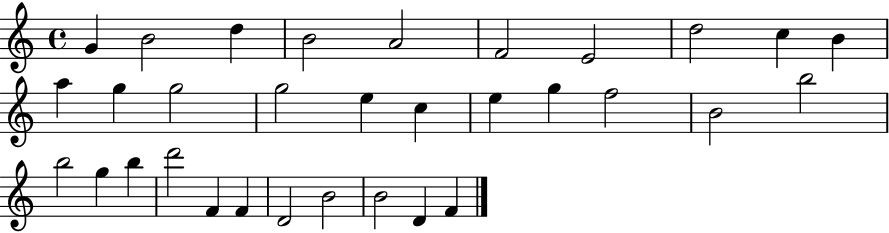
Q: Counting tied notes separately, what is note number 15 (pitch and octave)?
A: E5